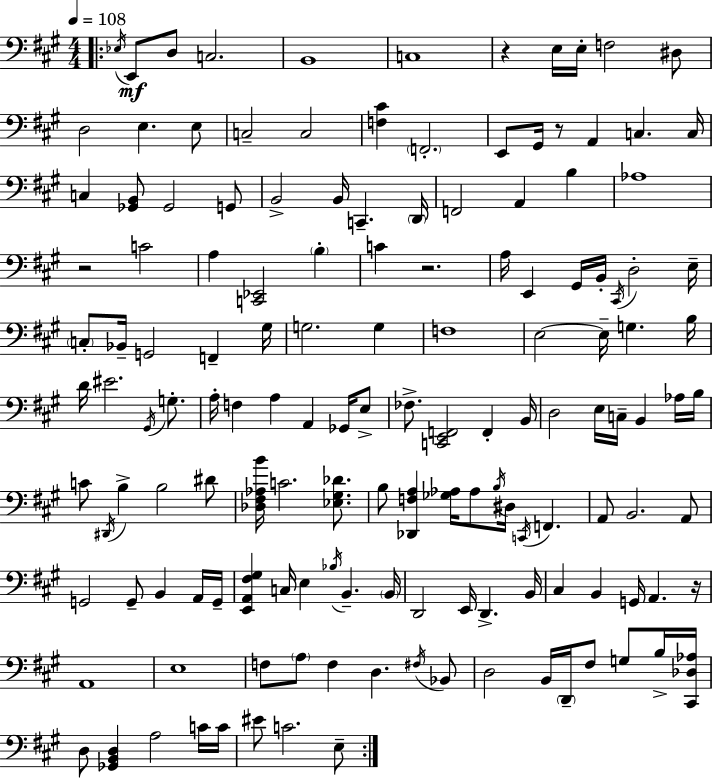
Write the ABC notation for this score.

X:1
T:
M:4/4
L:1/8
Q:1/4=108
K:A clef=bass
|: {/_E,/2} !mf!=E,, D, =C,6 | B,,8 | =C,8 | z2 E,/2 .E,/2 =F,4 ^D, |
D,4 E,3 E, | !tenuto!=C,4 =C,4 | [=F,C]2 .=F,,6 | E,, G,,/2 z A,,2 =C,3 =C,/2 |
=C,2 [_G,,B,,] _G,,4 =G,, | !accent!B,,4 B,,/2 !tenuto!=C,,3 D,,/2 | =F,,4 A,,2 B,2 | _A,8 |
z4 =C4 | A,2 [=C,,_E,,]4 .B,2 | =C2 z6 | A,/2 E,,2 G,,/2 .B,,/2 {/C,,/2} .D,4 !tenuto!E,/2 |
.=C, !tenuto!_B,,/2 =G,,4 !tenuto!=F,,2 ^G,/2 | =G,6 =G,2 | =F,8 | E,4- !tenuto!E,/2 =G,3 B,/2 |
D/2 ^E6 {/G,,/2} .=G,3/2 | .A,/2 =F,2 A,2 A,,2 _G,,/2 !accent!E, | !accent!_F,3/2 [=C,,E,,=F,,]4 .=F,,2 B,,/2 | D,4 E,/2 !tenuto!=C,/2 B,,2 _A,/2 B,/2 |
=C {/^D,,/2} !accent!B,2 B,4 ^D | [_D,F,_A,B]/2 =C6 [_E,G,_D]3/2 | B, [_D,,=F,A,]2 [_G,_A,]/2 _A, {/B,/2} ^D,/2 {/=C,,/2} =F,,3 | A,, B,,6 A,, |
=G,,4 !tenuto!=G,, B,,2 A,,/2 !tenuto!=G,,/2 | [E,,A,,F,G,]2 =C,/2 E,2 {/_B,/2} !tenuto!=B,,3 =B,,/2 | D,,4 E,,/2 !accent!D,,3 B,,/2 | C,2 B,,2 =G,,/2 A,,3 z/2 |
A,,8 | E,8 | =F, A, =F,2 D,3 {/^F,/2} _B,, | D,4 B,,/2 !tenuto!D,,/2 F, =G, !accent!B,/2 [C,,_D,_A,]/2 |
D, [_G,,B,,D,]2 A,4 =C/2 =C/2 | ^E =C6 !tenuto!=E, :|